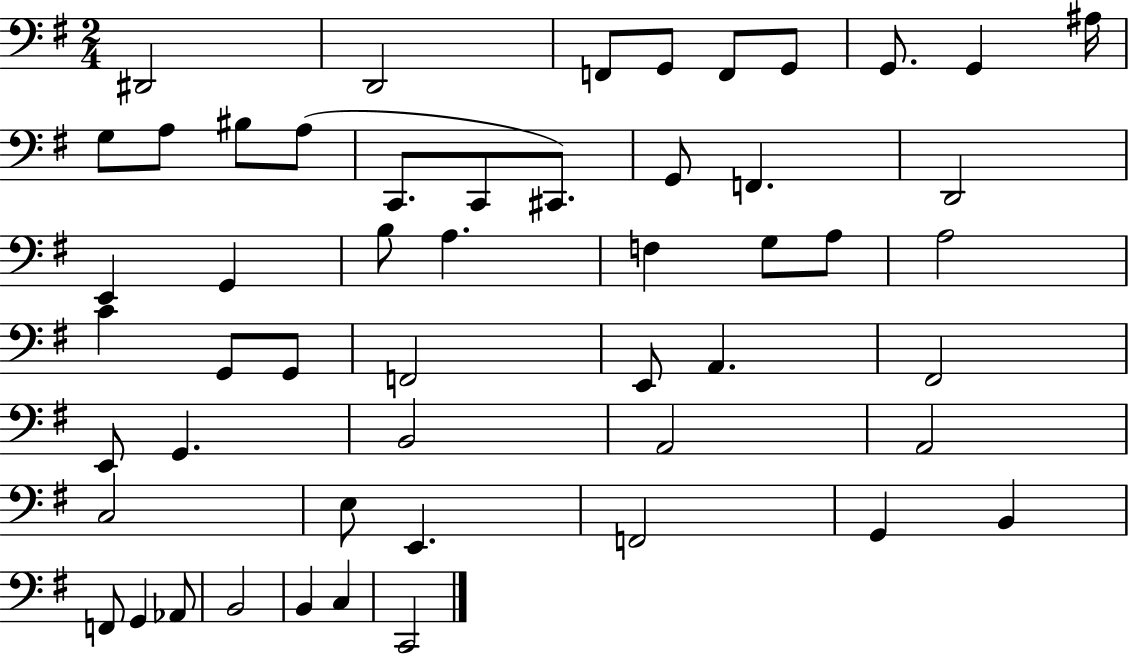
D#2/h D2/h F2/e G2/e F2/e G2/e G2/e. G2/q A#3/s G3/e A3/e B#3/e A3/e C2/e. C2/e C#2/e. G2/e F2/q. D2/h E2/q G2/q B3/e A3/q. F3/q G3/e A3/e A3/h C4/q G2/e G2/e F2/h E2/e A2/q. F#2/h E2/e G2/q. B2/h A2/h A2/h C3/h E3/e E2/q. F2/h G2/q B2/q F2/e G2/q Ab2/e B2/h B2/q C3/q C2/h